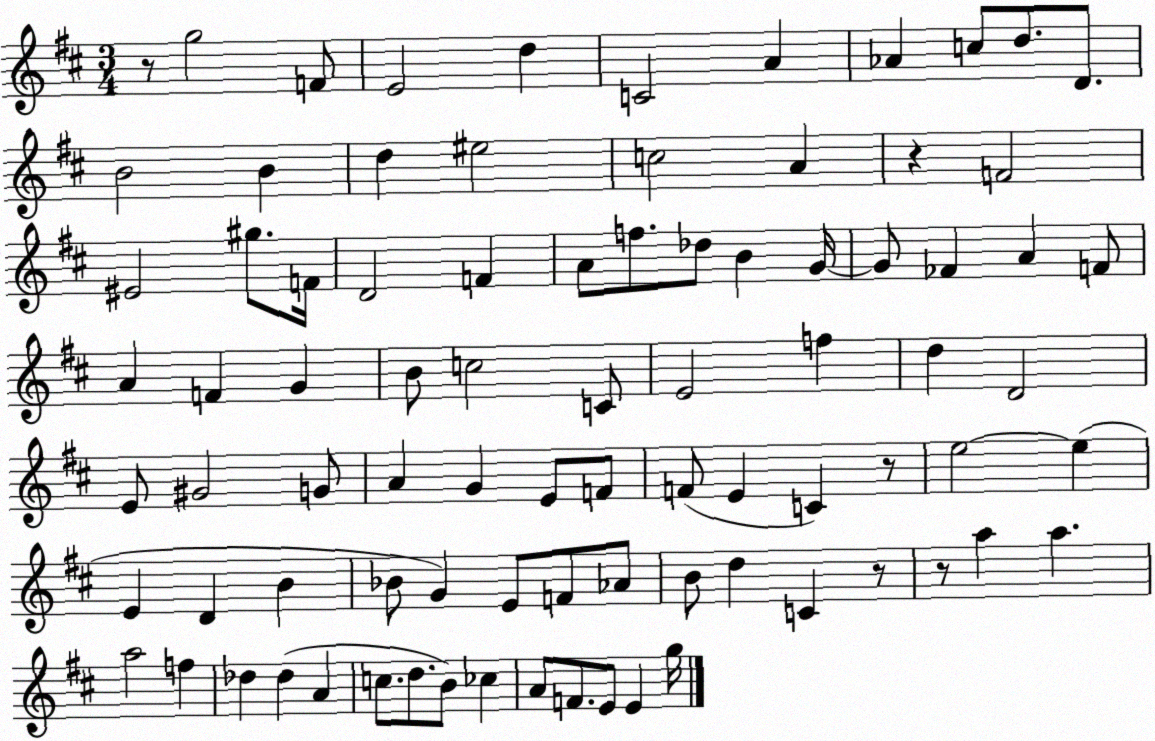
X:1
T:
M:3/4
L:1/8
K:D
z g4 =F | E4 d2 | =C4 A2 | _A2 =c d3/2 D3/2 |
B4 B2 | d2 ^e4 | =c4 A2 | z2 =F4 |
^E4 ^g3/2 =F/2 | D4 =F2 | A =f3/2 _d B2 G/2- | G _F2 A2 =F |
A2 =F2 G2 | B =c4 =C | E4 =f2 | d2 D4 |
E ^G4 =G | A2 G2 E =F | (=F E2 =C2) z | e4- (e2 |
E2 D2 B2 | _B G2) E =F _A | B d2 =C2 z | z a2 a3 |
a4 =f2 | _d2 (_d2 A2 | =c3/2 d3/2 B) _c2 | A =F3/2 E E2 g/2 |]